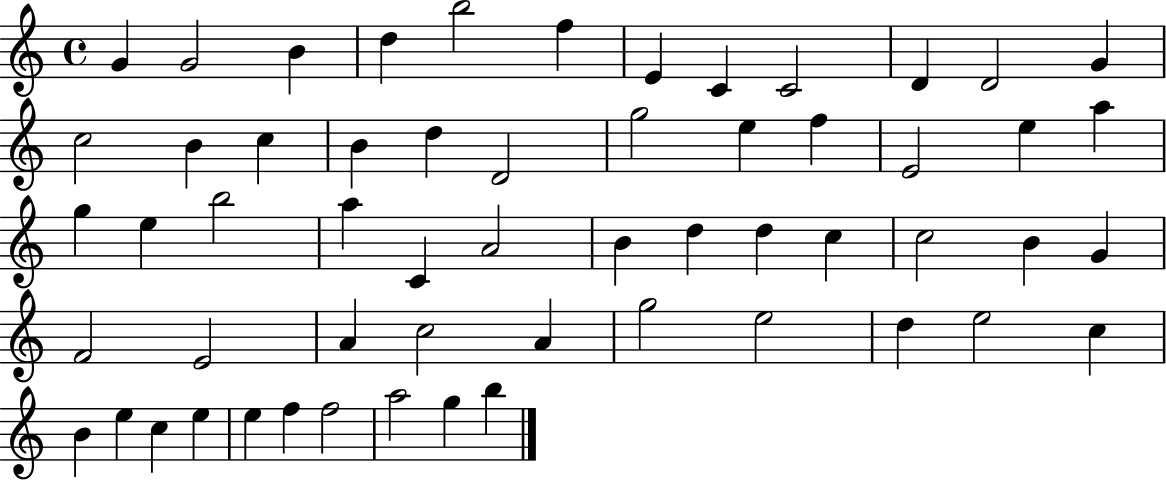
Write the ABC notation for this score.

X:1
T:
M:C
L:1/8
K:C
G2 G4 B2 | d2 b4 f2 | E2 C2 C4 | D2 D4 G2 |
c4 B2 c2 | B2 d2 D4 | g4 e2 f2 | E4 e2 a2 |
g2 e2 b4 | a2 C2 A4 | B2 d2 d2 c2 | c4 B2 G2 |
F4 E4 | A2 c4 A2 | g4 e4 | d2 e4 c2 |
B2 e2 c2 e2 | e2 f2 f4 | a4 g2 b2 |]